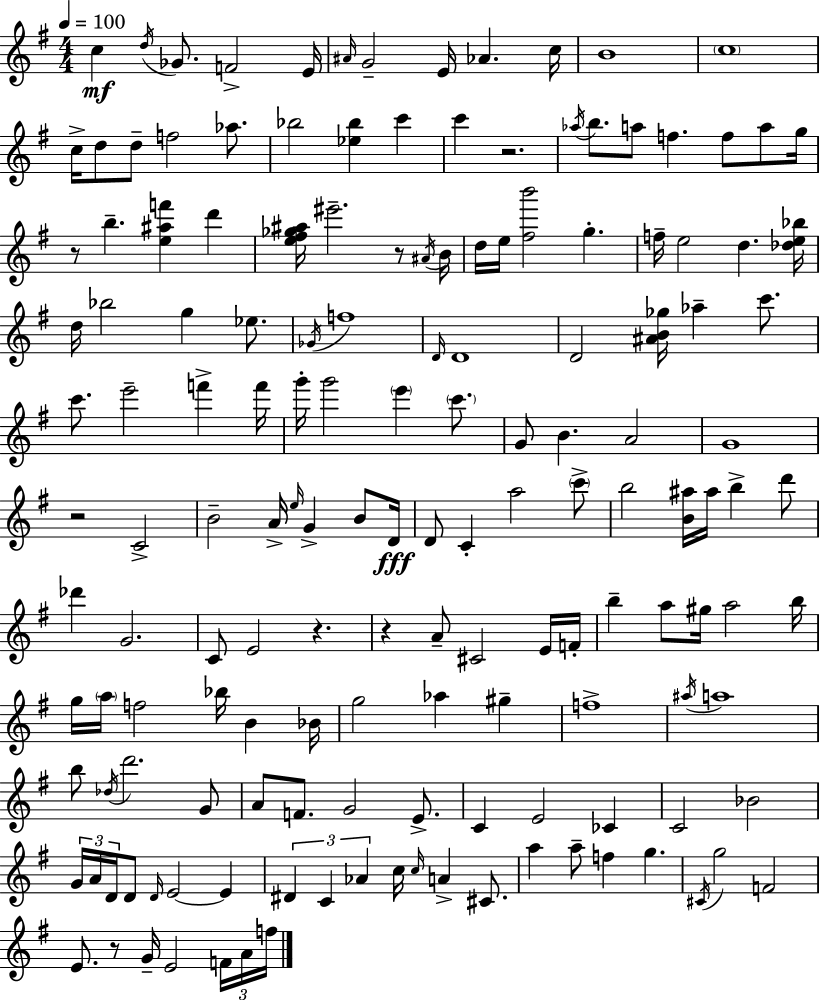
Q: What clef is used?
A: treble